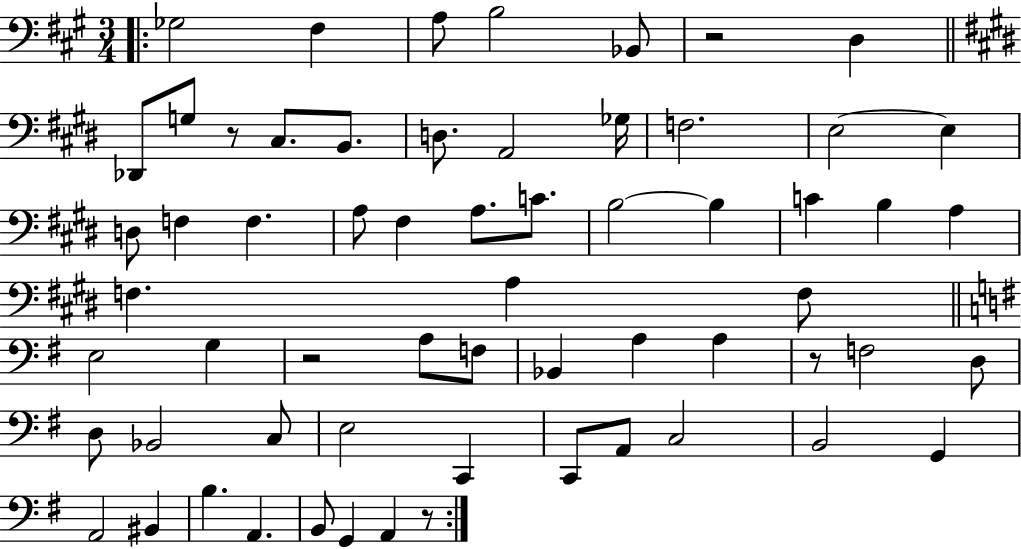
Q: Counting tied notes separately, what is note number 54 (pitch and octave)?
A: A2